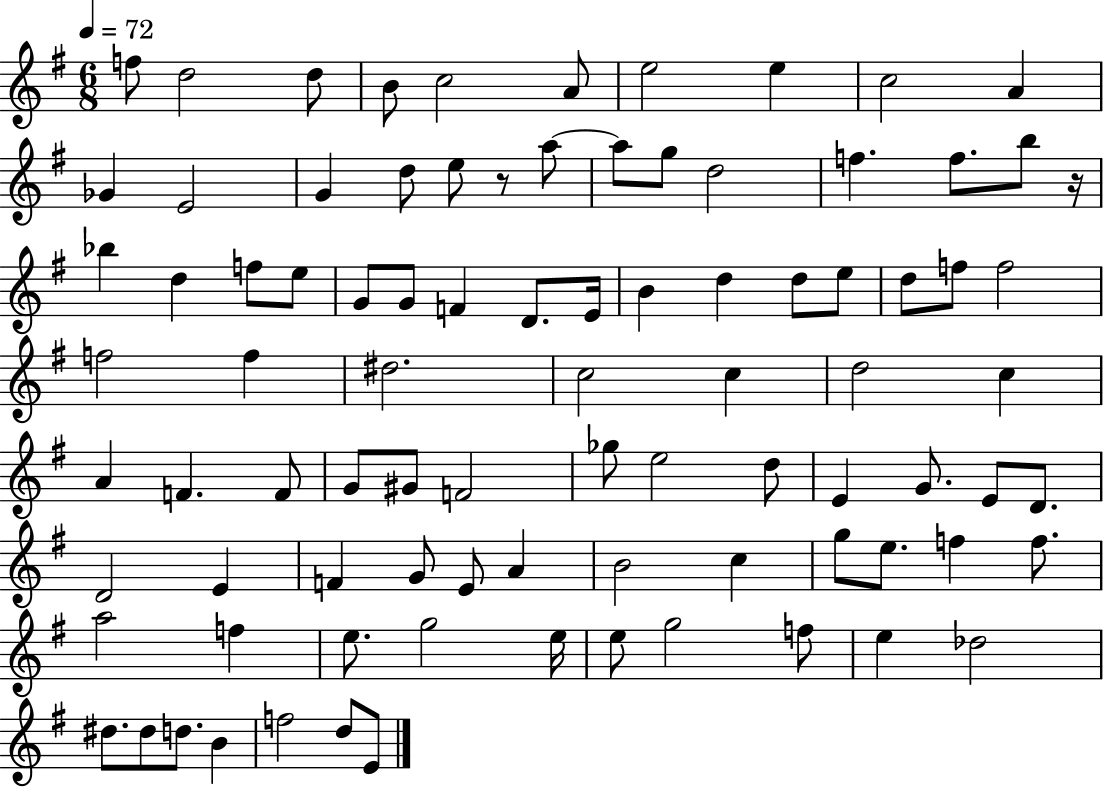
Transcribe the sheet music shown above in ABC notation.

X:1
T:
M:6/8
L:1/8
Q:1/4=72
K:G
=f d4 d | B c4 A | e4 e2 | c4 A2 |
_G2 E4 | G2 d e z a- | a g d4 | =f3 =f3/2 b z/2 |
_b2 d2 =f e | G G =F2 D3/2 E/2 | B2 d2 d e | d =f =f4 |
=f4 =f2 | ^d6 | c4 c2 | d4 c2 |
A2 =F3 =F | G ^G =F4 | _g e4 d | E2 G3/2 E D3/2 |
D4 E2 | =F2 G E A2 | B4 c2 | g e3/2 =f2 =f3/2 |
a4 =f2 | e3/2 g4 e/2 | e g4 =f | e2 _d4 |
^d3/2 ^d =d3/2 B2 | =f4 d E |]